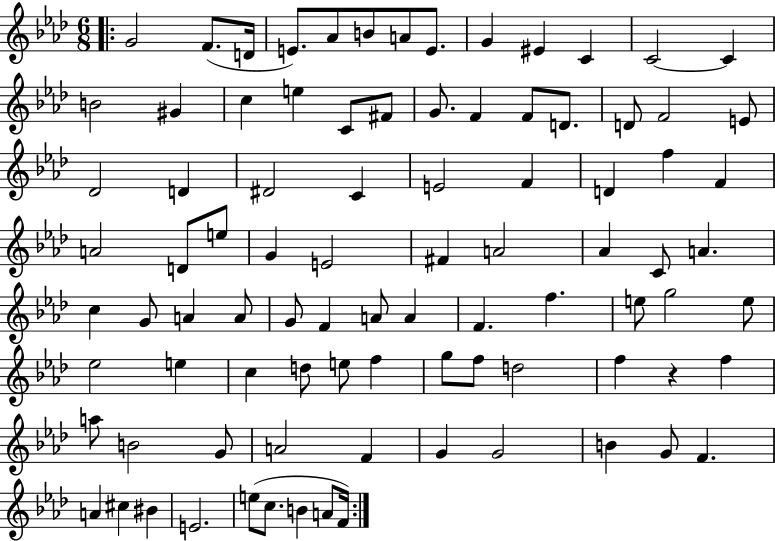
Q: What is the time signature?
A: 6/8